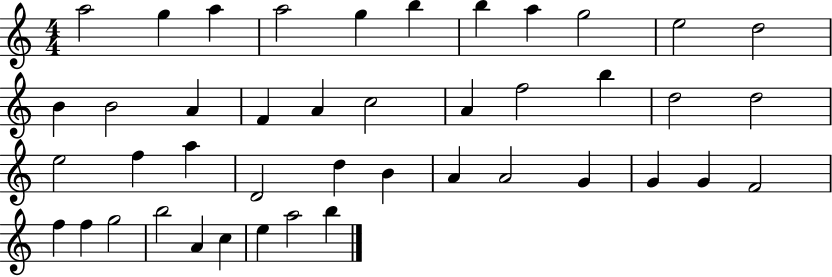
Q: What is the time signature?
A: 4/4